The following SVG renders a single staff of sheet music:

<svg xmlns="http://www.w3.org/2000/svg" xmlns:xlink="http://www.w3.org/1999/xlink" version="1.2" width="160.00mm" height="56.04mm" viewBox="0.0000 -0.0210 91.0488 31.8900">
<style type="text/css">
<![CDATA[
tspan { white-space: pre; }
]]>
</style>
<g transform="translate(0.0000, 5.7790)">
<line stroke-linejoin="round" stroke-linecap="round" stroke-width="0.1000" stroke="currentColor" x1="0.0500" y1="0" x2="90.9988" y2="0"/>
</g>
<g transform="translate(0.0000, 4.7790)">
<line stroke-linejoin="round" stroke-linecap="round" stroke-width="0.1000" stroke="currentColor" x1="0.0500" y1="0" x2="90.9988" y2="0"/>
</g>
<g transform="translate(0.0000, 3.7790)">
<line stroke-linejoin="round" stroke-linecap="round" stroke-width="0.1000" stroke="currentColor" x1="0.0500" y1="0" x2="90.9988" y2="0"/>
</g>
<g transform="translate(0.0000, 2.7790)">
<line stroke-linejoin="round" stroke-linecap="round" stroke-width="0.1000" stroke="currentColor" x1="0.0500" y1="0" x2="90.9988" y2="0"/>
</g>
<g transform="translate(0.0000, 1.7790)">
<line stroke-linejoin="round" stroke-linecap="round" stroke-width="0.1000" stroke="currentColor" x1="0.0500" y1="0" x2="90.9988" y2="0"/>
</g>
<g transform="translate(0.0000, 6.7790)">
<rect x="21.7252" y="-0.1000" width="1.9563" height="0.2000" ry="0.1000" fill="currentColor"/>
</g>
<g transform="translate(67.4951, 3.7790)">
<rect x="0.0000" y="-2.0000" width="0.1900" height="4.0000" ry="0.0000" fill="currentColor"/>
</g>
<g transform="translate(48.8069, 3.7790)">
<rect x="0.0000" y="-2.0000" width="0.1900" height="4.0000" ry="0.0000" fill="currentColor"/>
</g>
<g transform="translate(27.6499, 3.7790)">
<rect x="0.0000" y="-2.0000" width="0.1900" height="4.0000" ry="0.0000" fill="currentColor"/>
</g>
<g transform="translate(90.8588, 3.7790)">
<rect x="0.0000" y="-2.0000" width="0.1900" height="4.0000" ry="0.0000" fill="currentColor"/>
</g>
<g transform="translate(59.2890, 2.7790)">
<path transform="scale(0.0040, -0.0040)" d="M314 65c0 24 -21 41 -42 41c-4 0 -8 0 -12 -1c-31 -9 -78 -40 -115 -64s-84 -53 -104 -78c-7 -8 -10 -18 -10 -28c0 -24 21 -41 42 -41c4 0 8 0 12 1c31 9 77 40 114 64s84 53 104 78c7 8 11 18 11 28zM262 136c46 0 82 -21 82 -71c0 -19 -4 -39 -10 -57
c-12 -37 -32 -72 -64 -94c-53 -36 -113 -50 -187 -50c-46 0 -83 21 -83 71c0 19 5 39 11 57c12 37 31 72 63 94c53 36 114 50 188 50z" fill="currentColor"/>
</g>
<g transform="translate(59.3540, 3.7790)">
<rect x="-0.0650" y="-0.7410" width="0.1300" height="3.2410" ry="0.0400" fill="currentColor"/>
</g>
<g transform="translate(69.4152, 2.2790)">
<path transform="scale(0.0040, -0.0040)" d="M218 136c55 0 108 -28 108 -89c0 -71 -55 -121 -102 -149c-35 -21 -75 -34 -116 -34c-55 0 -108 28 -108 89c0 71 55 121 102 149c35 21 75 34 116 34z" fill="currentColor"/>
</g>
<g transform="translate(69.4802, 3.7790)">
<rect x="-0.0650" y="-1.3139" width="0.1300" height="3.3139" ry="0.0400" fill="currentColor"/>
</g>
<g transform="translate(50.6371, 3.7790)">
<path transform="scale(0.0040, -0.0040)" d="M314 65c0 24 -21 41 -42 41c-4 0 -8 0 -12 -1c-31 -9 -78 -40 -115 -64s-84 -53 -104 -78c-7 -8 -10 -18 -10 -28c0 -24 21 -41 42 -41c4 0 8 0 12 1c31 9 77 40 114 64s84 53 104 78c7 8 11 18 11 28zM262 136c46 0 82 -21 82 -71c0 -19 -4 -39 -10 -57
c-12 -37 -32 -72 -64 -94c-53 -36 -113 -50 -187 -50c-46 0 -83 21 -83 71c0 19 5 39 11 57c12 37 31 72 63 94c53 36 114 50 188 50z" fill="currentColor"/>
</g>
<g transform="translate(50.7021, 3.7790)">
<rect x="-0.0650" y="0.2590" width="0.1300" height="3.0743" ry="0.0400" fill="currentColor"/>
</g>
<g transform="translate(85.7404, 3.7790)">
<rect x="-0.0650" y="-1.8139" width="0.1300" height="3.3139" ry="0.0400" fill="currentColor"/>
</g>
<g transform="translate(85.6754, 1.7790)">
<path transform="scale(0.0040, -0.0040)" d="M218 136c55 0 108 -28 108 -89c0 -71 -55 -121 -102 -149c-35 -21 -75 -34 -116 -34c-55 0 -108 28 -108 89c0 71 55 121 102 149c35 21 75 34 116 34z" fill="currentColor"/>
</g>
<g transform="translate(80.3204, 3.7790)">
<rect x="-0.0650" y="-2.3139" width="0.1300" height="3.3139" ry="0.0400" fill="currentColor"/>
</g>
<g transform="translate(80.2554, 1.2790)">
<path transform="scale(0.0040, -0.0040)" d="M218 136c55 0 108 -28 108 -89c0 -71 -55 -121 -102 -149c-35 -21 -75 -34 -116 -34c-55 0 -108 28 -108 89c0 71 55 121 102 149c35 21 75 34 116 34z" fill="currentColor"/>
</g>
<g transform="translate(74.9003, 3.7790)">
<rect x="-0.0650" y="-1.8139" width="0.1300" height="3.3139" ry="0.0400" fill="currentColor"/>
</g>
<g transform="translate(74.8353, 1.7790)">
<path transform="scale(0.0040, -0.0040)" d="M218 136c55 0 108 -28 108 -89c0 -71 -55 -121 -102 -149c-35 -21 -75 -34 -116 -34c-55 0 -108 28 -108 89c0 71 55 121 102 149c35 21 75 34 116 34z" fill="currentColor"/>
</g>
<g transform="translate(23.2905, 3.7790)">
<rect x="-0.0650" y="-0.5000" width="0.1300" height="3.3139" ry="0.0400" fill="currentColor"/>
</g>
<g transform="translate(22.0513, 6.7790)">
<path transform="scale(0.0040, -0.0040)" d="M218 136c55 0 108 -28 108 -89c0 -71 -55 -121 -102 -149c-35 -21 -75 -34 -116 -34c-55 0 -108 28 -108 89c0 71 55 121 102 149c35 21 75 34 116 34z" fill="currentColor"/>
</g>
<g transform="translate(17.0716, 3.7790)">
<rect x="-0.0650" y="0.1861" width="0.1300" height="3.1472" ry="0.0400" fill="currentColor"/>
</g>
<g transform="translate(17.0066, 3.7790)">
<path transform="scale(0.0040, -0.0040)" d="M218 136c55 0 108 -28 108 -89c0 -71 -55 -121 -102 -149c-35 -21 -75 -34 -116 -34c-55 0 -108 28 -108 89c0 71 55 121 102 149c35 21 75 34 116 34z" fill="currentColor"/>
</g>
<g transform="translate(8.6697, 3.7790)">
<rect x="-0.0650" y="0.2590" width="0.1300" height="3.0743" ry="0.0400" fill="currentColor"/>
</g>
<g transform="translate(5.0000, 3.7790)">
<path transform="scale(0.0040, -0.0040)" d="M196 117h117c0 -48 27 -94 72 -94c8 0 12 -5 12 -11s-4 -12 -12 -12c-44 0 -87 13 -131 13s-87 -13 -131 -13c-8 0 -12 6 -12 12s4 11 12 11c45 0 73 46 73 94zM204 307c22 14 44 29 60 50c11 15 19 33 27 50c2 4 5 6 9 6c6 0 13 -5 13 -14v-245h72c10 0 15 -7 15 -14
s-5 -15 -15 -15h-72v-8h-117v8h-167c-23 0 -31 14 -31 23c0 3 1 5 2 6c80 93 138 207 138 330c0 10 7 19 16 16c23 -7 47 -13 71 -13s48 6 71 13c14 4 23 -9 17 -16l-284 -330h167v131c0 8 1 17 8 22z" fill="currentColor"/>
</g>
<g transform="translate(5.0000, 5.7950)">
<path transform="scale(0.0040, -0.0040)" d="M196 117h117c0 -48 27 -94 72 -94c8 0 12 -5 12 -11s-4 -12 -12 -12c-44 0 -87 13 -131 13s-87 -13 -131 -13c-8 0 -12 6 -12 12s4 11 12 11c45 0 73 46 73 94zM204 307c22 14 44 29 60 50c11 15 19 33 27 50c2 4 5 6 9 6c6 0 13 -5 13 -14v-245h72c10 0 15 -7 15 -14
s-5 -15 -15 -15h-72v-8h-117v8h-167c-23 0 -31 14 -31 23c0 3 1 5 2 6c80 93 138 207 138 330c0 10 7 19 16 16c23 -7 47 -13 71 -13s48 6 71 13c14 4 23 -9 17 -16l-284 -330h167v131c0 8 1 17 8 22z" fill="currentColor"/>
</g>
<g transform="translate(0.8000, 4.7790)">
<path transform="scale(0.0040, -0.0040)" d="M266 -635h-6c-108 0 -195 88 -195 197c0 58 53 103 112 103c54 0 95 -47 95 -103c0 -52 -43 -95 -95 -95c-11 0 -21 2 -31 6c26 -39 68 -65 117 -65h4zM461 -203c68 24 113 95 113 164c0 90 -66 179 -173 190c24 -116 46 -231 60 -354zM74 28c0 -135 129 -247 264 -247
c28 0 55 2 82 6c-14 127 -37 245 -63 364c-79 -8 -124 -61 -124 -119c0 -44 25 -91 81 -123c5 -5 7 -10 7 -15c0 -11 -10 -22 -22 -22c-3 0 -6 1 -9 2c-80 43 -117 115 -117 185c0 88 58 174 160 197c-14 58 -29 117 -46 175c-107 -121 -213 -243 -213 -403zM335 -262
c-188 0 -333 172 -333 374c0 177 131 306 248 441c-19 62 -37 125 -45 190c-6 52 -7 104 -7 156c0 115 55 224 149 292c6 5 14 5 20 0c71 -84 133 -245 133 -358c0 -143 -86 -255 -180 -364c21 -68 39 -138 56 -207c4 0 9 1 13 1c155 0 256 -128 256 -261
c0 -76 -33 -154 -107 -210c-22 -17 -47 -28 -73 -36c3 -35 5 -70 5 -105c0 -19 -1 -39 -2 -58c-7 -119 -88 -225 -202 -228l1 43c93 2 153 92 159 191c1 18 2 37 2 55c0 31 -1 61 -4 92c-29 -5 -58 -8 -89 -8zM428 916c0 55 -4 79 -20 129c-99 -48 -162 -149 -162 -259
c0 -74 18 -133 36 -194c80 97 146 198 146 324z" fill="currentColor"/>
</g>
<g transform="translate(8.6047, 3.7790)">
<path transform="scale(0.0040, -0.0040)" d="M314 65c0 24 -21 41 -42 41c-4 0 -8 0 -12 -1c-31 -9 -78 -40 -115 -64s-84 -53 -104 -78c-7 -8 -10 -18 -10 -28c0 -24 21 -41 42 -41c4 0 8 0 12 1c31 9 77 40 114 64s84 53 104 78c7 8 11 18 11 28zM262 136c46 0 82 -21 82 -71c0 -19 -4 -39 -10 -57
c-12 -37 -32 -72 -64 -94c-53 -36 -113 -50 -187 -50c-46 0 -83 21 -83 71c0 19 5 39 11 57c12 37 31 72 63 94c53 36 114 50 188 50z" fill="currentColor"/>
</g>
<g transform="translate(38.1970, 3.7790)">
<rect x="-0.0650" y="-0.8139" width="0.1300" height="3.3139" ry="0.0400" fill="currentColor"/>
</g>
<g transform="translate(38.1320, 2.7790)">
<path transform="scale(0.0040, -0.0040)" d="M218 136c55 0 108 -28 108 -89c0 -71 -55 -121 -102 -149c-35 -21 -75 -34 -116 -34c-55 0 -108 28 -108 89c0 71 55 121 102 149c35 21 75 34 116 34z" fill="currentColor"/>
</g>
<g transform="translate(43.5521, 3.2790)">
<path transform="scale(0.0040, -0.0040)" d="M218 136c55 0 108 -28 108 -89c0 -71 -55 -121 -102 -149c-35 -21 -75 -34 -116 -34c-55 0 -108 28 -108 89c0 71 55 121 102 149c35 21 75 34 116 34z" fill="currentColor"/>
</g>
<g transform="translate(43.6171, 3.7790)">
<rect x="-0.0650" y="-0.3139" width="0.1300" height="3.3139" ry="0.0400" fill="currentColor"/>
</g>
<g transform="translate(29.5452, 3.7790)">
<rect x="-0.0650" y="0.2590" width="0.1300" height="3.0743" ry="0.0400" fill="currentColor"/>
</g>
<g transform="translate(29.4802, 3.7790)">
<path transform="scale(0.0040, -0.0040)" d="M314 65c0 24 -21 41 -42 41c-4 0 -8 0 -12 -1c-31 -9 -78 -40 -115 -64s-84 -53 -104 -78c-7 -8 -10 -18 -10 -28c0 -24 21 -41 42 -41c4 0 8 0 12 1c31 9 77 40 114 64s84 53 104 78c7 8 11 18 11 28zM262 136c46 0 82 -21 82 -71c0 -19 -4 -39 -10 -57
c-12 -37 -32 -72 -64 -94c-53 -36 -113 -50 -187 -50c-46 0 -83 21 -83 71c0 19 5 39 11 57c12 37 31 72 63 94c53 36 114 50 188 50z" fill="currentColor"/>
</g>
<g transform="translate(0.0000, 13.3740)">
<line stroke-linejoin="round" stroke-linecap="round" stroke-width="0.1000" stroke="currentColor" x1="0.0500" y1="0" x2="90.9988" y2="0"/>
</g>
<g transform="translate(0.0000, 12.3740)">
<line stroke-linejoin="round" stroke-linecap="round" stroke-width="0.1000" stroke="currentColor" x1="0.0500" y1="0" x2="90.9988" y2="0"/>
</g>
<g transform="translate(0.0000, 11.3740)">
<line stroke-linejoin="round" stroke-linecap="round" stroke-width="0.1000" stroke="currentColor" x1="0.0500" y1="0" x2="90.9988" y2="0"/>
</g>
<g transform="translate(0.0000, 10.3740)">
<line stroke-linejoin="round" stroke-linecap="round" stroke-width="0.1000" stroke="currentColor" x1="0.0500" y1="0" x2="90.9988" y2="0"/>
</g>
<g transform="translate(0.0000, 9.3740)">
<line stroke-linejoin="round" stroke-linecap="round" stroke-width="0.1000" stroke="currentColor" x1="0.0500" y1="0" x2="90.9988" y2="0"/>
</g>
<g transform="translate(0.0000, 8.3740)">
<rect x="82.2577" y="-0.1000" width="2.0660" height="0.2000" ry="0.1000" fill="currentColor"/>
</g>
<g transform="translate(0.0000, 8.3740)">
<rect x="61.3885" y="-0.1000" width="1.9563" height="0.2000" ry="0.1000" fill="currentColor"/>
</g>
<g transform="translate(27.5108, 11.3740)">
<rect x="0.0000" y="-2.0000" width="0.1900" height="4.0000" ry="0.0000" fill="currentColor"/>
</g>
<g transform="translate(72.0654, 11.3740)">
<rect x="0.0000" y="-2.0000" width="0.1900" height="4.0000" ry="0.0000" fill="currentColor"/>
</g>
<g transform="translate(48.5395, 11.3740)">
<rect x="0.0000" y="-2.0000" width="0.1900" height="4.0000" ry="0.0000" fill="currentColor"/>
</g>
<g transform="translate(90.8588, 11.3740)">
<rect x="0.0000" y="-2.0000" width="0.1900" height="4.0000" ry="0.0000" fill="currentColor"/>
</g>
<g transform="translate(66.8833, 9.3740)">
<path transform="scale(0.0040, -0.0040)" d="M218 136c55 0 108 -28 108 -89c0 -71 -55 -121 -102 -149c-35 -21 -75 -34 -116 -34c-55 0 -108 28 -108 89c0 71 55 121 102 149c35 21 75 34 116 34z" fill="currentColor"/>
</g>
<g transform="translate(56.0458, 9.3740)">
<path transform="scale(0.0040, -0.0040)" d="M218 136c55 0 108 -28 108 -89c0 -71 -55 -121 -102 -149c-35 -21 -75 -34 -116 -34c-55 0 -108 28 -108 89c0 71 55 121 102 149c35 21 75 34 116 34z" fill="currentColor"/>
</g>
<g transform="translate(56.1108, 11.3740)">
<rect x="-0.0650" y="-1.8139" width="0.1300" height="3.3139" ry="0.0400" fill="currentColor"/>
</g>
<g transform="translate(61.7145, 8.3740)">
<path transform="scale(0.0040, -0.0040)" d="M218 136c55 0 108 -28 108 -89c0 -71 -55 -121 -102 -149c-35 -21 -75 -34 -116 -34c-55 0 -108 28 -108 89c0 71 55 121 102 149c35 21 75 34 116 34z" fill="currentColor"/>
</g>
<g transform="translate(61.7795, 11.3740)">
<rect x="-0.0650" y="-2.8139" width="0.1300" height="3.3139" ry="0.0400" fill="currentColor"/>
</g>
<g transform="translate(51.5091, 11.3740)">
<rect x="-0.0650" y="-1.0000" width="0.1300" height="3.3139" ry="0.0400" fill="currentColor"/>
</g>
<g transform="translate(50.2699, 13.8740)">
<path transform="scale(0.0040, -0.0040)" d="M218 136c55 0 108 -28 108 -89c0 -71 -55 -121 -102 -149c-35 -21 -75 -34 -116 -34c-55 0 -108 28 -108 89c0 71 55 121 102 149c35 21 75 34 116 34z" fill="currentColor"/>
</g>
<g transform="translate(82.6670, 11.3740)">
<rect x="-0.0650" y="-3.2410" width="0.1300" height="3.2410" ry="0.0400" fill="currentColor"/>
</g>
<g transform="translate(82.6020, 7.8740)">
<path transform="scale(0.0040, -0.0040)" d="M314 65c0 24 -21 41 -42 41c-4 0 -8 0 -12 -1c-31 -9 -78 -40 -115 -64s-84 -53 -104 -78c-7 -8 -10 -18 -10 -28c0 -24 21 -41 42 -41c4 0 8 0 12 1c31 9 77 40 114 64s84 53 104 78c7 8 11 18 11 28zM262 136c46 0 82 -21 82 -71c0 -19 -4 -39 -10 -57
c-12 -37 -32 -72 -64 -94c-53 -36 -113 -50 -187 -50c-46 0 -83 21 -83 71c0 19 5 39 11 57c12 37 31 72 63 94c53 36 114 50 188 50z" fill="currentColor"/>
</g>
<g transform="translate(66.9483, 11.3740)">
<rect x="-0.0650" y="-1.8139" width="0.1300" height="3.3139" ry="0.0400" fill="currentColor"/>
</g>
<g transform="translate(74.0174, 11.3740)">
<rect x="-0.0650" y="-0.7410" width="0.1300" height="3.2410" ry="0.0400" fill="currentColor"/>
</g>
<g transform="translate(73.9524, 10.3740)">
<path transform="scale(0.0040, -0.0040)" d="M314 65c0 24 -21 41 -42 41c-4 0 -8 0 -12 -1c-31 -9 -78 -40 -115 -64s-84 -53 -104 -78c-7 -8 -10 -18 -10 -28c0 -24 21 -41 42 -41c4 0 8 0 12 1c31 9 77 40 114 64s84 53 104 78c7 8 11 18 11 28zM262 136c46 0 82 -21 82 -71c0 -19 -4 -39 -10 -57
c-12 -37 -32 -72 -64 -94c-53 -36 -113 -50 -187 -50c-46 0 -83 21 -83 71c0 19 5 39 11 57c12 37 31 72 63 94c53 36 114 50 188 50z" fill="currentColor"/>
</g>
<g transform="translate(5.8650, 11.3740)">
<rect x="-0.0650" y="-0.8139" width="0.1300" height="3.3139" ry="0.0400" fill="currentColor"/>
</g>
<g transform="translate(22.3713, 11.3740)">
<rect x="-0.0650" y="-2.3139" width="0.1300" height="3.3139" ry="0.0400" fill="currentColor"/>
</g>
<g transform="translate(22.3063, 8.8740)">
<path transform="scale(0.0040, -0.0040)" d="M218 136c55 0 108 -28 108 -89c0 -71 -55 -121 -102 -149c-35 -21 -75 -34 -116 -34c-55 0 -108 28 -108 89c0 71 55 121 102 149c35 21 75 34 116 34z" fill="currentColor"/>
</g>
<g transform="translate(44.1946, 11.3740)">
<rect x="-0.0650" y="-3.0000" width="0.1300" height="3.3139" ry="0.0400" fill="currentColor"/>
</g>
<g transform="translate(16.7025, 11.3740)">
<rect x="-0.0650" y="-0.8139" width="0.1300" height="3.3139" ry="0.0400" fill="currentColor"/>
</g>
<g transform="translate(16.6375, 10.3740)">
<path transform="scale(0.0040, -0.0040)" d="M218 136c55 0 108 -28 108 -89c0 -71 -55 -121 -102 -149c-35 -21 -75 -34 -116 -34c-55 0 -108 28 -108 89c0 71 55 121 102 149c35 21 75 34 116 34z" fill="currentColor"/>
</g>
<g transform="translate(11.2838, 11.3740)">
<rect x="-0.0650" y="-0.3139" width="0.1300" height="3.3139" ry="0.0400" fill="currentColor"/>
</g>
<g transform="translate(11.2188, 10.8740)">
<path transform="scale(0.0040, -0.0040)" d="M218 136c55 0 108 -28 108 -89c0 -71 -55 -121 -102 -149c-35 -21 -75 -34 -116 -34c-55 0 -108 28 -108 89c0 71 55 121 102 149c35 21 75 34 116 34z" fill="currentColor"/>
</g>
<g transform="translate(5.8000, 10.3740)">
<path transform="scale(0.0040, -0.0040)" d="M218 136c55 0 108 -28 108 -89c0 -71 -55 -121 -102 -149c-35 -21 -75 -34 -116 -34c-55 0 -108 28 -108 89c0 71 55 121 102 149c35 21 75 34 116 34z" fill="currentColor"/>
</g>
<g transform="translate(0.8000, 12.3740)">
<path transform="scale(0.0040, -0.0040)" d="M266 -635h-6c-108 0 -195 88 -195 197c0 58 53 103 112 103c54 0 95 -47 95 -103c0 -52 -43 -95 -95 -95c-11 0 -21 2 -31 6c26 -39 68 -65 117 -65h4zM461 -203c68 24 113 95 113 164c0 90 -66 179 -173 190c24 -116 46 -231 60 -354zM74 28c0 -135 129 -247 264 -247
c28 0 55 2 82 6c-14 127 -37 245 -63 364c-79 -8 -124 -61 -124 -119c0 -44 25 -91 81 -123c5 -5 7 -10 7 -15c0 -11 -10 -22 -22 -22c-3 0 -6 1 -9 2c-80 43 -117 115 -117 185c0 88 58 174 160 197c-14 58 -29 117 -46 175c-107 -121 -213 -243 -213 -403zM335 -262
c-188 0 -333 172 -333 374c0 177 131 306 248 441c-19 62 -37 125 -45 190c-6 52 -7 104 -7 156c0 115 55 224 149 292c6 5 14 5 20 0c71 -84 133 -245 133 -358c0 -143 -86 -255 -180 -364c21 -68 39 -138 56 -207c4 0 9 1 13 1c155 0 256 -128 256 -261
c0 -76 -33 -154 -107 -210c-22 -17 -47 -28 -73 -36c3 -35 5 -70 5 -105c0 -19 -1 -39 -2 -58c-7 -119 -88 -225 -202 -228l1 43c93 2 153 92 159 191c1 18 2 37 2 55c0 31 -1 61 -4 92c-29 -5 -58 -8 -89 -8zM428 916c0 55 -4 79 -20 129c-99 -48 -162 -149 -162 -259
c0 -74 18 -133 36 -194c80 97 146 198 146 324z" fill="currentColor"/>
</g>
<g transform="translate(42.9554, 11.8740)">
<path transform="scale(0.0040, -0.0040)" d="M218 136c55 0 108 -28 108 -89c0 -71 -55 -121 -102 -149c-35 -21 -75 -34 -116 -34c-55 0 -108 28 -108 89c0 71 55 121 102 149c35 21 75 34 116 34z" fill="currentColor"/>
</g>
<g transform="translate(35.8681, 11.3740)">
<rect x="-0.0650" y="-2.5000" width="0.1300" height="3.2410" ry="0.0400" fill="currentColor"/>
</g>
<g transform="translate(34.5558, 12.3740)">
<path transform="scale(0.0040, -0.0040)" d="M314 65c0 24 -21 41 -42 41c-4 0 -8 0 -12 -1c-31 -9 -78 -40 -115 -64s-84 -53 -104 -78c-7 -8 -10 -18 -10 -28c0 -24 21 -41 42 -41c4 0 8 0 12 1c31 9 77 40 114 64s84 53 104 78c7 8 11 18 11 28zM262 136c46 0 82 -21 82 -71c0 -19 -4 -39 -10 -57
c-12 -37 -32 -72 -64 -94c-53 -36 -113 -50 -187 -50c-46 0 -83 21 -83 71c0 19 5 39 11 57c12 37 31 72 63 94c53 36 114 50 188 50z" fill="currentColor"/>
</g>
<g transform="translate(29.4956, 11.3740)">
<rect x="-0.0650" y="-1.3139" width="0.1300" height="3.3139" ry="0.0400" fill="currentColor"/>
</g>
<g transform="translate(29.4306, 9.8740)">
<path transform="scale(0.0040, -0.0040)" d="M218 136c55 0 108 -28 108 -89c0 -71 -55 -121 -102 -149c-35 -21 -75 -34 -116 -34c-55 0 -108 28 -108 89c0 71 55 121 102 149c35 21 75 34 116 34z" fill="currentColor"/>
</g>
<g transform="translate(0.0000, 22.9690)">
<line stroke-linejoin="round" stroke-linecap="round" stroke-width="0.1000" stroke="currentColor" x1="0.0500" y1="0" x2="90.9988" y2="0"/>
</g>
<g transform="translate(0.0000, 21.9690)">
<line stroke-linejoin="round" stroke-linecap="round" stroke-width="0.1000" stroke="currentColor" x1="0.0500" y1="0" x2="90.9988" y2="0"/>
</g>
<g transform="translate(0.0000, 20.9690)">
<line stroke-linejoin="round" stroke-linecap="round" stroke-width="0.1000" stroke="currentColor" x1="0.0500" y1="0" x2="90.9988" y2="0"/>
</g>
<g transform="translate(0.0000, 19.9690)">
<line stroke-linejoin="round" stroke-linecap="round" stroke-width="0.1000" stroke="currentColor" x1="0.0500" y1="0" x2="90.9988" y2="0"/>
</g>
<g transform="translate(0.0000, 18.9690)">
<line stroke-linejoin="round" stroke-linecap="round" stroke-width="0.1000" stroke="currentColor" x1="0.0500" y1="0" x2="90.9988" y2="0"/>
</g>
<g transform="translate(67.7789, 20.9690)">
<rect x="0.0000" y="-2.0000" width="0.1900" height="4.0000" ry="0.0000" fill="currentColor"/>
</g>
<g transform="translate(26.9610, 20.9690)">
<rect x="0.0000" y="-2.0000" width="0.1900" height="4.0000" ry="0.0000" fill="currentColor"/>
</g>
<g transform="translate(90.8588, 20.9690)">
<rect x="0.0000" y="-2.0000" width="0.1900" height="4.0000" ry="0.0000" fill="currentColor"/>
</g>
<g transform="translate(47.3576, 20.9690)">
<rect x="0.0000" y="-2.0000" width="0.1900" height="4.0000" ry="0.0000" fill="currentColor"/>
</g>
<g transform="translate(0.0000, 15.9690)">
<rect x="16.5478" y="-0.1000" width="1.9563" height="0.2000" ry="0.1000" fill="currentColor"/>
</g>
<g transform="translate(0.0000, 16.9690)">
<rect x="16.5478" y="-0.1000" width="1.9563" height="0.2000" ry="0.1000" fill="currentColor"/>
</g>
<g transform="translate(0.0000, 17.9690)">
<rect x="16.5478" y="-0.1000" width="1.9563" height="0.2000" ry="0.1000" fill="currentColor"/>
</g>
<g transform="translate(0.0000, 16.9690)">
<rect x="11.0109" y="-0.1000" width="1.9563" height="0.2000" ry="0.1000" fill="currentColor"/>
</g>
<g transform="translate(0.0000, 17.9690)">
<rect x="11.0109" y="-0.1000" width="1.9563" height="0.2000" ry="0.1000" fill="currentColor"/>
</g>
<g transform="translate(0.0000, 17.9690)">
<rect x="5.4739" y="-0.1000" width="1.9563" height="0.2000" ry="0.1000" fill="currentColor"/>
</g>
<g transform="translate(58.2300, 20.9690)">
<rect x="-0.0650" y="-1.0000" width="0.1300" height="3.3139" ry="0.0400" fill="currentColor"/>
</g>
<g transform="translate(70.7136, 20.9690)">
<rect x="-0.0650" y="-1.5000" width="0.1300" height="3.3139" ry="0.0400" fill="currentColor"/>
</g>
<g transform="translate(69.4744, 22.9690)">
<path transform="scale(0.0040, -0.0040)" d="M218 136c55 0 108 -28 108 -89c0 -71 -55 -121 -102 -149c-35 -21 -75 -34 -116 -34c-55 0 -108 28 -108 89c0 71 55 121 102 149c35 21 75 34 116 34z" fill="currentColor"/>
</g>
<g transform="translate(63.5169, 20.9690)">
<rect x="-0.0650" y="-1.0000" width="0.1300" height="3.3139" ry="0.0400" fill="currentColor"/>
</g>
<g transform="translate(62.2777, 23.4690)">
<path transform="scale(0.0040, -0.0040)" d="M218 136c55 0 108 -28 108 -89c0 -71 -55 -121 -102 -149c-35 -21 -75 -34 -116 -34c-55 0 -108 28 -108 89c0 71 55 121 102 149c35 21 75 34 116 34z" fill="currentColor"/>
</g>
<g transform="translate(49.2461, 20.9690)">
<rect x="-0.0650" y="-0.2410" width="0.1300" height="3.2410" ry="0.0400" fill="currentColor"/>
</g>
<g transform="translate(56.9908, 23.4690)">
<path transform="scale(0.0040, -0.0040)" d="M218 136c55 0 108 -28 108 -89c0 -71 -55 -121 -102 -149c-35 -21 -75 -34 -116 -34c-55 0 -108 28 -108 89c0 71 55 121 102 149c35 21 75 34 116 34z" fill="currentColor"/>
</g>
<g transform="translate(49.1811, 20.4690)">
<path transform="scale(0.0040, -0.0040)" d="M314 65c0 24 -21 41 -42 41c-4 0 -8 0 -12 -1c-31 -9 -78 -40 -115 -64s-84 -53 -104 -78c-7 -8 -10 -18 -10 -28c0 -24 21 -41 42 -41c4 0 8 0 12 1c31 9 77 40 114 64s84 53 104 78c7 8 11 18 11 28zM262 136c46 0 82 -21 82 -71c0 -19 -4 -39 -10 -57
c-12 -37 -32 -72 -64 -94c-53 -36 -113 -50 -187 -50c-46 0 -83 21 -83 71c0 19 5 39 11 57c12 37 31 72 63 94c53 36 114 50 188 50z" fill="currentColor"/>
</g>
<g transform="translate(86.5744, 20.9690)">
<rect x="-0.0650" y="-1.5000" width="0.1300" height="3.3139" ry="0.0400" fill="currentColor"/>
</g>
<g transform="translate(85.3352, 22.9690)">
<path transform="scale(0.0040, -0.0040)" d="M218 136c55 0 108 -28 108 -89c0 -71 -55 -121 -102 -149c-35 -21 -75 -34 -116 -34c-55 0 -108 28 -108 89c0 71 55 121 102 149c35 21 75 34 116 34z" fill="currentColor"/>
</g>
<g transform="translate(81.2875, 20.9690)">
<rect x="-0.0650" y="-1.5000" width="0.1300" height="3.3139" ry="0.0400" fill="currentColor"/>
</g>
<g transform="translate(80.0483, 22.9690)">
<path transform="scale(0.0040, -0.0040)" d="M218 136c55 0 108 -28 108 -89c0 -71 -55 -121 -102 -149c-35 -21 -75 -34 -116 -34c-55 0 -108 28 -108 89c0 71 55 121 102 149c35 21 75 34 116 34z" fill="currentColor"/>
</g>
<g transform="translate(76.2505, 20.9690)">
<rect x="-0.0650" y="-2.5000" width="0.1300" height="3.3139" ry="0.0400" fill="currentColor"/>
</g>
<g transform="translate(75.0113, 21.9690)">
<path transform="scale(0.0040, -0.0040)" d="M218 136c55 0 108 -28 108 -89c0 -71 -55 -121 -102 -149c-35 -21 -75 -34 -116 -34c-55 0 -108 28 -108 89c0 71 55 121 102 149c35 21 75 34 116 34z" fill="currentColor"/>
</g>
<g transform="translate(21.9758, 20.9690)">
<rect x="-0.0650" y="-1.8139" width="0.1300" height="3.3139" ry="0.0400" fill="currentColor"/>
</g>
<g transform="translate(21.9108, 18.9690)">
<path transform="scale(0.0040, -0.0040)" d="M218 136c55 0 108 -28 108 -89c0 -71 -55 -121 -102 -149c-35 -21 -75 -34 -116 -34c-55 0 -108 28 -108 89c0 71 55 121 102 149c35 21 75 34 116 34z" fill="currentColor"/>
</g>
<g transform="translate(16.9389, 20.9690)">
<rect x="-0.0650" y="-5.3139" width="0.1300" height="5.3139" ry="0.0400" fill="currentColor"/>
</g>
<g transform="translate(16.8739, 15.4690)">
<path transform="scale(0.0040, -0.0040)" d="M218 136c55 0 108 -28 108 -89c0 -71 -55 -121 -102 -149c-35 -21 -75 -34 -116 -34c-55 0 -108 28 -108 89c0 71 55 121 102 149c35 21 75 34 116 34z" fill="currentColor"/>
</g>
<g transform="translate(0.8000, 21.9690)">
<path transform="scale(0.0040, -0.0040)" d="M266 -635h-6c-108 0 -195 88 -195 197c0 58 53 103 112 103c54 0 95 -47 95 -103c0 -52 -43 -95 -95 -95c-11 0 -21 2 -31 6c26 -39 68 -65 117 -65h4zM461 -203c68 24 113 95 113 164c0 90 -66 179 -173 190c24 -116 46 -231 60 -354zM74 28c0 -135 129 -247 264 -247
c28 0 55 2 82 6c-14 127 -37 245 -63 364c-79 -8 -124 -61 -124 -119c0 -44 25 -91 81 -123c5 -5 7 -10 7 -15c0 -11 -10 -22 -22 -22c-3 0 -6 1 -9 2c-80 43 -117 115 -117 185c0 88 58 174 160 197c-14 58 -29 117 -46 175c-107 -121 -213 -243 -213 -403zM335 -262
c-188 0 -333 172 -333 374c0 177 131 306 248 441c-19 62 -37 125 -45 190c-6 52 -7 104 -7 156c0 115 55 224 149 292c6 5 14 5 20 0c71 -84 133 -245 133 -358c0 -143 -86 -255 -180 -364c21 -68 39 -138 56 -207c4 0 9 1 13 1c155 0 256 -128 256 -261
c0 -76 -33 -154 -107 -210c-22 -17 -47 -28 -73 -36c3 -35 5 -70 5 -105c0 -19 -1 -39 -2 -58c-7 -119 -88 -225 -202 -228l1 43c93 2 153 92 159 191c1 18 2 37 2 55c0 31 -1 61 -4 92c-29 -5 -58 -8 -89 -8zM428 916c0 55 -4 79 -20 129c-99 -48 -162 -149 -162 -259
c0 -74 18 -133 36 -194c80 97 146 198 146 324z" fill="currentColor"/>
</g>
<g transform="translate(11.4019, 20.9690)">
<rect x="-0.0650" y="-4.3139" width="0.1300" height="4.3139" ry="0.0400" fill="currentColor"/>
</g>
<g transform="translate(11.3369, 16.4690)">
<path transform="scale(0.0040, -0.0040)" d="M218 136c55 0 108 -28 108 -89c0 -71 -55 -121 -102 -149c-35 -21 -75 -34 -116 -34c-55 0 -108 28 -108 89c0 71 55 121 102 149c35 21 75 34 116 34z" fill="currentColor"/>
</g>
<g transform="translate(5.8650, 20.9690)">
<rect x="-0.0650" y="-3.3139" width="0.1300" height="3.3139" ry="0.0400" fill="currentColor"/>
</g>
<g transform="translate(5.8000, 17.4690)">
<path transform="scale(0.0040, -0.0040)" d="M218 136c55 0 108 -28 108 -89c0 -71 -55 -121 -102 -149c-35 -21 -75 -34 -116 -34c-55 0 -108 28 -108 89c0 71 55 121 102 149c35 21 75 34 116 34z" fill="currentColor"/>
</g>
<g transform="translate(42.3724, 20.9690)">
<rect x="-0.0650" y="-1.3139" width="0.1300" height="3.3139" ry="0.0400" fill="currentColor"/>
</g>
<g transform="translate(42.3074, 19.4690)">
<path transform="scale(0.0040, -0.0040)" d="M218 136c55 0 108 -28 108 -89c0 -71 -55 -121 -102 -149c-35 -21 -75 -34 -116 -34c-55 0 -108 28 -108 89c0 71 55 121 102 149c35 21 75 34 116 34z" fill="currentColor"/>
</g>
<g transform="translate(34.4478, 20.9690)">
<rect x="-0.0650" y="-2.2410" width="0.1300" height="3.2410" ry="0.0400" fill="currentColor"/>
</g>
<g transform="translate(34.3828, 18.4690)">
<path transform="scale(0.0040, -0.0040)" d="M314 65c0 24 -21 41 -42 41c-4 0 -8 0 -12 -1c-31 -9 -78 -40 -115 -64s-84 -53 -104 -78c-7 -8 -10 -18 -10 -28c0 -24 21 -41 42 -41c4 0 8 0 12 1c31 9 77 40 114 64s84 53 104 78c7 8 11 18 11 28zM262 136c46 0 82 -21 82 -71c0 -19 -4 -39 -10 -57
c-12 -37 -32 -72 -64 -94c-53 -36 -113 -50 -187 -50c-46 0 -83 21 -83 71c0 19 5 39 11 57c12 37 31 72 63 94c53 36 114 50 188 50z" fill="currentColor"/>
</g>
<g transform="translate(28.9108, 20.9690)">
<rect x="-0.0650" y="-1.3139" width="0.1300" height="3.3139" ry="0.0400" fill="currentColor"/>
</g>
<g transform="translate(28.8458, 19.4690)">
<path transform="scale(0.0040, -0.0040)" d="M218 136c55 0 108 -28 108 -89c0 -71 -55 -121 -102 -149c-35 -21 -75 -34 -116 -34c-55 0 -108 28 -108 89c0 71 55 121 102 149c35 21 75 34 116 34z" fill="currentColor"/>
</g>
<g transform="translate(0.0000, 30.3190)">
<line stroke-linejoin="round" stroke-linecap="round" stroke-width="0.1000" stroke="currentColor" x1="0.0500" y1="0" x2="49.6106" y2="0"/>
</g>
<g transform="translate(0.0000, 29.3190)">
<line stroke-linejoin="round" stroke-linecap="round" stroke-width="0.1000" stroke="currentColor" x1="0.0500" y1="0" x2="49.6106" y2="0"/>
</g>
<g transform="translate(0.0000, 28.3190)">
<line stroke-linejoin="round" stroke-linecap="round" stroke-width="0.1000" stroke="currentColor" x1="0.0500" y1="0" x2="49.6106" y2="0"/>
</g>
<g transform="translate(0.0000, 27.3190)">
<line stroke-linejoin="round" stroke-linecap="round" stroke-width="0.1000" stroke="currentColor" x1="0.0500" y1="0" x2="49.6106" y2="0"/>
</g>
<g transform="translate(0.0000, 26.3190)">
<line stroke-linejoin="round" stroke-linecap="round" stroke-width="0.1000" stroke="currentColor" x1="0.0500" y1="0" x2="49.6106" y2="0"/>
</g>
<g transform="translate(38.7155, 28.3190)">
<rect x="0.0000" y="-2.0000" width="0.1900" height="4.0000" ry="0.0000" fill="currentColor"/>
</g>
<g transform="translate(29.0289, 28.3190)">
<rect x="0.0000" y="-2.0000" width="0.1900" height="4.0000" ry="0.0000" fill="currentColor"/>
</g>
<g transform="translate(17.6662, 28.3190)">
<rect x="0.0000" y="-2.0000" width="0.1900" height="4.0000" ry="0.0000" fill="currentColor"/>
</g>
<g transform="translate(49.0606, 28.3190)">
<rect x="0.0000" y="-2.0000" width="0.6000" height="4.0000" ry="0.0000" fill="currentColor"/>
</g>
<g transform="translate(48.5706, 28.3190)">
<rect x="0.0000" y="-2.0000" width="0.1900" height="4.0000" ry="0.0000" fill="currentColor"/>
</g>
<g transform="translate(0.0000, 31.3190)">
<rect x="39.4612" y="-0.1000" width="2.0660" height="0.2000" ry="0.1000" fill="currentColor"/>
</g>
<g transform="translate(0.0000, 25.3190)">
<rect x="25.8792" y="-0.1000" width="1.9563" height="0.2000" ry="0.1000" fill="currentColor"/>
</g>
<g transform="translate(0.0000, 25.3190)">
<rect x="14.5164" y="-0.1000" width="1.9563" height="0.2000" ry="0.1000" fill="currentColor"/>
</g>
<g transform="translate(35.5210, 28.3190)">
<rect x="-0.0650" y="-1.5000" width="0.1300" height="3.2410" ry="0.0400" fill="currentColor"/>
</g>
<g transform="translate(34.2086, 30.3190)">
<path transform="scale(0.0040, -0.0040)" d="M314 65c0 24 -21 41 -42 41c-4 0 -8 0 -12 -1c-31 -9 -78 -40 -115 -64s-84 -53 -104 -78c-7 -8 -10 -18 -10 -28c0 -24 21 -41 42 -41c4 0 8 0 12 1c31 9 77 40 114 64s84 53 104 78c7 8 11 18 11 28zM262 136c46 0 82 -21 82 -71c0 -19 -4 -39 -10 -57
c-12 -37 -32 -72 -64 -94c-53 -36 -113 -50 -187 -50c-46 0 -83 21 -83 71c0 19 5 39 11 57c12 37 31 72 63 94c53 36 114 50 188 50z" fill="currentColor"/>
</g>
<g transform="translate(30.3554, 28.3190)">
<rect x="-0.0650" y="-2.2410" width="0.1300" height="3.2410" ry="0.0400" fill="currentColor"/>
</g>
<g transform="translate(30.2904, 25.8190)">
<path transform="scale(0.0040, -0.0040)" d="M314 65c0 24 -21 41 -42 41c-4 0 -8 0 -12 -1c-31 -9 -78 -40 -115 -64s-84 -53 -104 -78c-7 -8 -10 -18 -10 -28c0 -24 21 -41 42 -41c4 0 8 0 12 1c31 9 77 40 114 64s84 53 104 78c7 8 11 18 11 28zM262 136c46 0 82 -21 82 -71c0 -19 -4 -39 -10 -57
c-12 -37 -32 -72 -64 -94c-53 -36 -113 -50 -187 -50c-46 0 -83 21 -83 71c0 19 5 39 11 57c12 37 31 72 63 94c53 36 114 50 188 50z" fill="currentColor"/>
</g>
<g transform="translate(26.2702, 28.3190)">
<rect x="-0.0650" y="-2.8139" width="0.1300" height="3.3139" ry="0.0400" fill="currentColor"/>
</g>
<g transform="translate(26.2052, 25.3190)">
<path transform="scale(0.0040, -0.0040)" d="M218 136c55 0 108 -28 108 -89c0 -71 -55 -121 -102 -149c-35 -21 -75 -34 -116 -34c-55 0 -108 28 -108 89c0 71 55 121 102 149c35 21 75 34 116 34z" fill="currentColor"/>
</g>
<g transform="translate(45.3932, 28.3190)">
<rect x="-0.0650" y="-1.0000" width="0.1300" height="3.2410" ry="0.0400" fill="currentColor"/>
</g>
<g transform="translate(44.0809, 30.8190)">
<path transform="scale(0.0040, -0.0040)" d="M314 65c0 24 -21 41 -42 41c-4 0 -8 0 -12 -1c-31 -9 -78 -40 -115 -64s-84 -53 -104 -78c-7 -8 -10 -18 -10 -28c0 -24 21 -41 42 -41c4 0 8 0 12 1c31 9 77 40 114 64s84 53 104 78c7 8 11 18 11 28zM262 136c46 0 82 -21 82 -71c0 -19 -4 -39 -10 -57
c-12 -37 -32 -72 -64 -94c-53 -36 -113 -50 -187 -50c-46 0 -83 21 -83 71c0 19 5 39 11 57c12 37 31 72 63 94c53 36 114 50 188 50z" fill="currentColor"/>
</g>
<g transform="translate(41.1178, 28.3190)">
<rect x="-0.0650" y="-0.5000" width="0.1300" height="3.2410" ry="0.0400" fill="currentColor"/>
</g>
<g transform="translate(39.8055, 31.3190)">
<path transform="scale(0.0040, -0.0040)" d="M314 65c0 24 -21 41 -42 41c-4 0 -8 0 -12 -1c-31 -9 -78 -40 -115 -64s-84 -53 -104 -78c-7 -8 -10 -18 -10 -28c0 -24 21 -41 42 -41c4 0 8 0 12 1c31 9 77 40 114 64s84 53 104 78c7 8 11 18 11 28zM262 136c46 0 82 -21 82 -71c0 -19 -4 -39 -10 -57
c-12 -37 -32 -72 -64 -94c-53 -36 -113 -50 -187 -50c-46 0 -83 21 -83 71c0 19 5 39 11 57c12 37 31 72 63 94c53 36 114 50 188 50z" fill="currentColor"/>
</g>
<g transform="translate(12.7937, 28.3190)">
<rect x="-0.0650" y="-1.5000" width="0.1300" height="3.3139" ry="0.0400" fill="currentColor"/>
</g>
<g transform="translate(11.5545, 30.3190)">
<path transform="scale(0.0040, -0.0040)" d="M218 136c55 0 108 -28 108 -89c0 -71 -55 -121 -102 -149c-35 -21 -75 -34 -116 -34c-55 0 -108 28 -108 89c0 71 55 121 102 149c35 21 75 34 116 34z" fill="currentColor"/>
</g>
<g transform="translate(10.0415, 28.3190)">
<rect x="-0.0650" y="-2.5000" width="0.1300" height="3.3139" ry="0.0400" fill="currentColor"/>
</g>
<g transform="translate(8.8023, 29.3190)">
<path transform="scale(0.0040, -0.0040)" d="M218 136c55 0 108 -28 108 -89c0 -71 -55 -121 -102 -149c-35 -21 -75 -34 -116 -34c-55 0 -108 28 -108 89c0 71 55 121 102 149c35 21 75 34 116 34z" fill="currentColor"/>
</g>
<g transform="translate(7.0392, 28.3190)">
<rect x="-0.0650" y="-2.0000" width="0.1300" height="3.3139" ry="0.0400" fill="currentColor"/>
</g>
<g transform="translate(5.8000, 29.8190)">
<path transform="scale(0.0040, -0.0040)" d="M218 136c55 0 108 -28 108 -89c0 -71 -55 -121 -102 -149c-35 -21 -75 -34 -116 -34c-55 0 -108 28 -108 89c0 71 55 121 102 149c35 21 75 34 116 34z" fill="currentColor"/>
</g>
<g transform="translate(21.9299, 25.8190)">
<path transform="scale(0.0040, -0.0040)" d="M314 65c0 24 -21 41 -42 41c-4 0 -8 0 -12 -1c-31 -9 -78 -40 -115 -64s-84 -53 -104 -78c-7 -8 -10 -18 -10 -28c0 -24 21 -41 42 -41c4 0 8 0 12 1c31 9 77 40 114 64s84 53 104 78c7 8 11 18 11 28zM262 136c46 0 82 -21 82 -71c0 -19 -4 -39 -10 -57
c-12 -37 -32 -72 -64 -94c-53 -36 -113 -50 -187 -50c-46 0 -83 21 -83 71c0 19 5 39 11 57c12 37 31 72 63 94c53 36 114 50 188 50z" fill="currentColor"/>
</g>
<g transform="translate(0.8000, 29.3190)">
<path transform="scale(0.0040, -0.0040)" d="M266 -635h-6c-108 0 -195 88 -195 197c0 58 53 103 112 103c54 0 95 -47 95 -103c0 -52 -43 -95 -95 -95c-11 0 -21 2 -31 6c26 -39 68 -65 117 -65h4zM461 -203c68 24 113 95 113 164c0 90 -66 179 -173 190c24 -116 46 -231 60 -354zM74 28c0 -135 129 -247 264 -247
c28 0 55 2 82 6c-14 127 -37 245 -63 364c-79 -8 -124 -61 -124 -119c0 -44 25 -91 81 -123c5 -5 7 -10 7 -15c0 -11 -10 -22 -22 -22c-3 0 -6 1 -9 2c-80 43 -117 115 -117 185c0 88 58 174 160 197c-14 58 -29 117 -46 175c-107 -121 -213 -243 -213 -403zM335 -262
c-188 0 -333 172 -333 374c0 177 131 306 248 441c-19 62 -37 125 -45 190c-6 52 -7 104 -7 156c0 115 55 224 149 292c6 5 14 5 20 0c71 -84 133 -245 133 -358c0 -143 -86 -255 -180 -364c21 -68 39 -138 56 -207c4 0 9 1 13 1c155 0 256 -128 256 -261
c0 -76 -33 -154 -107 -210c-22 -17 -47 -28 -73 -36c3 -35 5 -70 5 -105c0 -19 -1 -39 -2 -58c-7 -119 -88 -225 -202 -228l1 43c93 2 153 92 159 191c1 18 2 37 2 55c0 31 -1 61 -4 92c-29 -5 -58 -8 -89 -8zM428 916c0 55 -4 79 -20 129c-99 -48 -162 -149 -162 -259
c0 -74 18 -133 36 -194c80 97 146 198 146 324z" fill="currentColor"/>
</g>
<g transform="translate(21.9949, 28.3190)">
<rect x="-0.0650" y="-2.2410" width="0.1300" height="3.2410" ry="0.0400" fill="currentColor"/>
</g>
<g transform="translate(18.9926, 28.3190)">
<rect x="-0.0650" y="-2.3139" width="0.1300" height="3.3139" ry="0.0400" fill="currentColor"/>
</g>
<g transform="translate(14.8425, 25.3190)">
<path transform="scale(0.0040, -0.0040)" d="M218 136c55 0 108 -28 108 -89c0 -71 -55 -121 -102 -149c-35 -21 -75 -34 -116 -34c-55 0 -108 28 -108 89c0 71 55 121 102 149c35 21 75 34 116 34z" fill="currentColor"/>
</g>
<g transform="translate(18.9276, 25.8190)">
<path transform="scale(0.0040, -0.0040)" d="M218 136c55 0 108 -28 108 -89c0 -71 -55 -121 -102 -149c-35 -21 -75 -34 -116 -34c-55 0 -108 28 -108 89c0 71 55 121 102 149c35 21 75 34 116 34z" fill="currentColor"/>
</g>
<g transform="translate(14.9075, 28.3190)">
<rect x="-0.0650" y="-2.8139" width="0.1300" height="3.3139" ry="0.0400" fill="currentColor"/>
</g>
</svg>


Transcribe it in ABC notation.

X:1
T:
M:4/4
L:1/8
K:C
B4 B2 C2 | B4 d2 c2 | B4 d4 | e2 f2 g2 f2 |
d2 c2 d2 g2 | e2 G4 A2 | D2 f2 a2 f2 | d4 b4 |
b2 d'2 f'2 f2 | e2 g4 e2 | c4 D2 D2 | E2 G2 E2 E2 |
F2 G2 E2 a2 | g2 g4 a2 | g4 E4 | C4 D4 |]